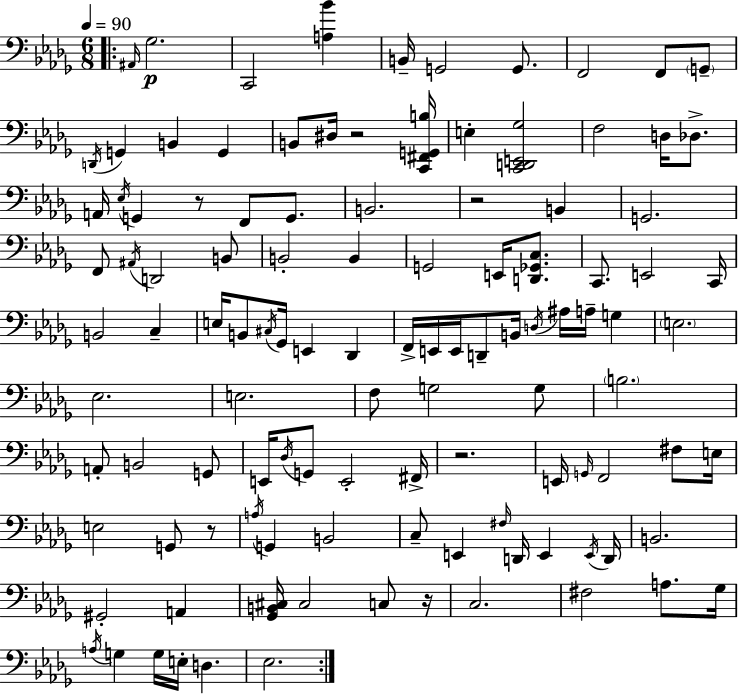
{A#2/s} Gb3/h. C2/h [A3,Bb4]/q B2/s G2/h G2/e. F2/h F2/e G2/e {D2/s} G2/q B2/q G2/q B2/e D#3/s R/h [C2,F#2,G2,B3]/s E3/q [C2,D2,E2,Gb3]/h F3/h D3/s Db3/e. A2/s {Eb3/s} G2/q R/e F2/e G2/e. B2/h. R/h B2/q G2/h. F2/e {A#2/s} D2/h B2/e B2/h B2/q G2/h E2/s [D2,Gb2,C3]/e. C2/e. E2/h C2/s B2/h C3/q E3/s B2/e {C#3/s} Gb2/s E2/q Db2/q F2/s E2/s E2/s D2/e B2/s {D3/s} A#3/s A3/s G3/q E3/h. Eb3/h. E3/h. F3/e G3/h G3/e B3/h. A2/e B2/h G2/e E2/s {Db3/s} G2/e E2/h F#2/s R/h. E2/s {G2/s} F2/h F#3/e E3/s E3/h G2/e R/e {A3/s} G2/q B2/h C3/e E2/q {F#3/s} D2/s E2/q {E2/s} D2/s B2/h. G#2/h A2/q [Gb2,B2,C#3]/s C#3/h C3/e R/s C3/h. F#3/h A3/e. Gb3/s {A3/s} G3/q G3/s E3/s D3/q. Eb3/h.